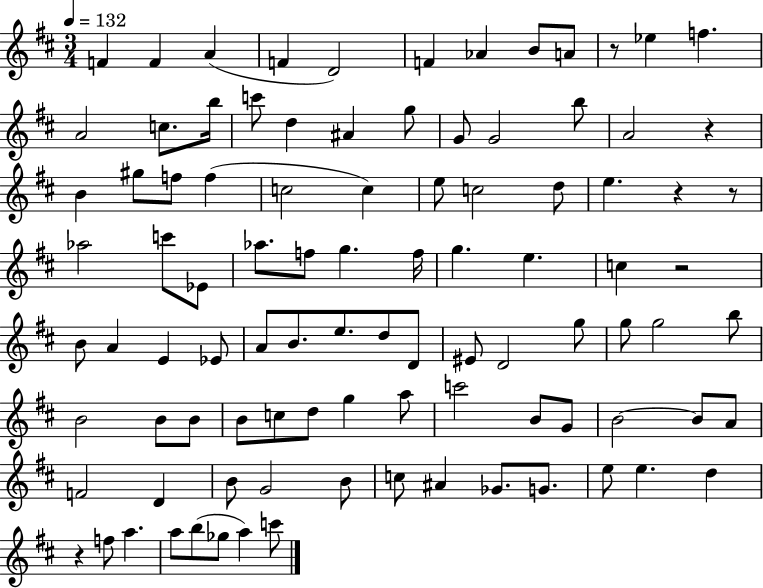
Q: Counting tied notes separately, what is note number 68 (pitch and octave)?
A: G4